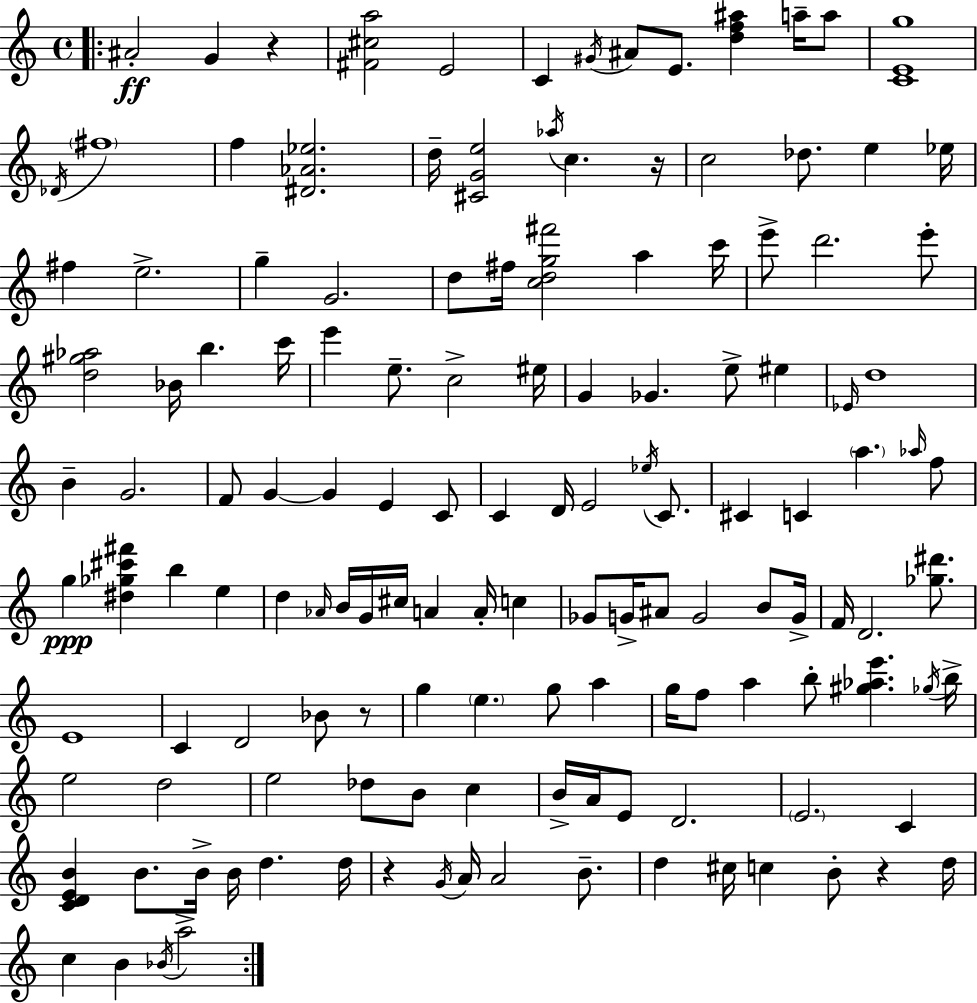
A#4/h G4/q R/q [F#4,C#5,A5]/h E4/h C4/q {G#4/s} A#4/e E4/e. [D5,F5,A#5]/q A5/s A5/e [C4,E4,G5]/w {Db4/s} F#5/w F5/q [D#4,Ab4,Eb5]/h. D5/s [C#4,G4,E5]/h {Ab5/s} C5/q. R/s C5/h Db5/e. E5/q Eb5/s F#5/q E5/h. G5/q G4/h. D5/e F#5/s [C5,D5,G5,F#6]/h A5/q C6/s E6/e D6/h. E6/e [D5,G#5,Ab5]/h Bb4/s B5/q. C6/s E6/q E5/e. C5/h E#5/s G4/q Gb4/q. E5/e E#5/q {Eb4/s} D5/w B4/q G4/h. F4/e G4/q G4/q E4/q C4/e C4/q D4/s E4/h {Eb5/s} C4/e. C#4/q C4/q A5/q. {Ab5/s} F5/e G5/q [D#5,Gb5,C#6,F#6]/q B5/q E5/q D5/q {Ab4/s} B4/s G4/s C#5/s A4/q A4/s C5/q Gb4/e G4/s A#4/e G4/h B4/e G4/s F4/s D4/h. [Gb5,D#6]/e. E4/w C4/q D4/h Bb4/e R/e G5/q E5/q. G5/e A5/q G5/s F5/e A5/q B5/e [G#5,Ab5,E6]/q. {Gb5/s} B5/s E5/h D5/h E5/h Db5/e B4/e C5/q B4/s A4/s E4/e D4/h. E4/h. C4/q [C4,D4,E4,B4]/q B4/e. B4/s B4/s D5/q. D5/s R/q {G4/s} A4/s A4/h B4/e. D5/q C#5/s C5/q B4/e R/q D5/s C5/q B4/q {Bb4/s} A5/h